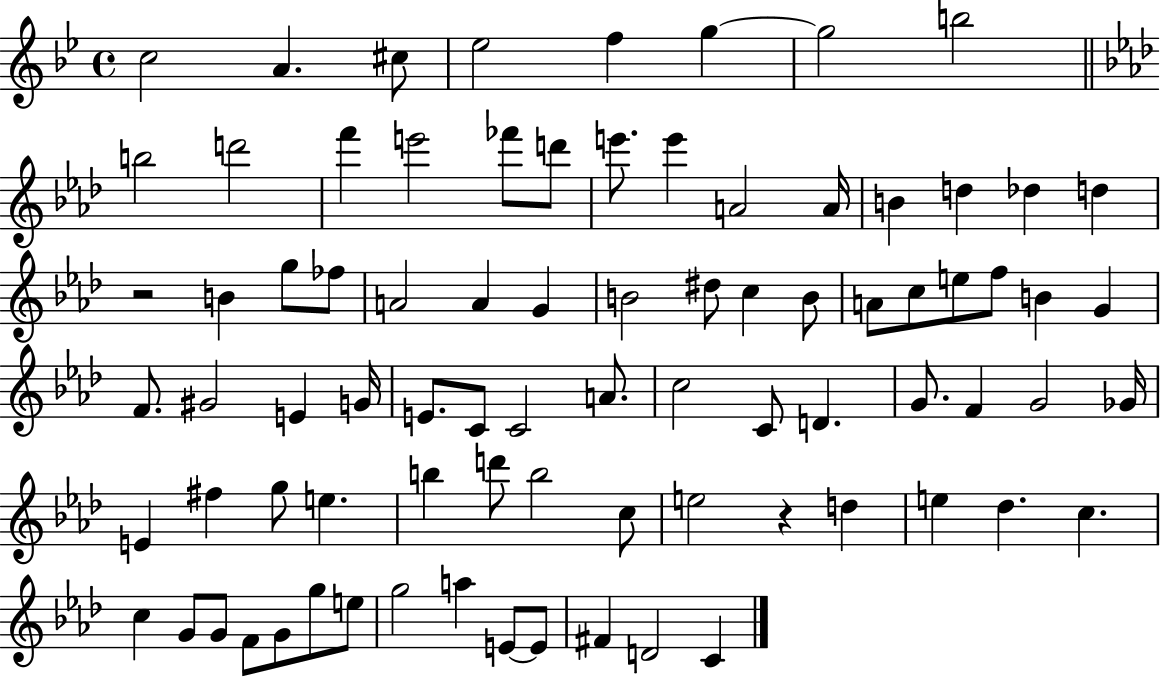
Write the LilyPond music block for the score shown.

{
  \clef treble
  \time 4/4
  \defaultTimeSignature
  \key bes \major
  c''2 a'4. cis''8 | ees''2 f''4 g''4~ | g''2 b''2 | \bar "||" \break \key aes \major b''2 d'''2 | f'''4 e'''2 fes'''8 d'''8 | e'''8. e'''4 a'2 a'16 | b'4 d''4 des''4 d''4 | \break r2 b'4 g''8 fes''8 | a'2 a'4 g'4 | b'2 dis''8 c''4 b'8 | a'8 c''8 e''8 f''8 b'4 g'4 | \break f'8. gis'2 e'4 g'16 | e'8. c'8 c'2 a'8. | c''2 c'8 d'4. | g'8. f'4 g'2 ges'16 | \break e'4 fis''4 g''8 e''4. | b''4 d'''8 b''2 c''8 | e''2 r4 d''4 | e''4 des''4. c''4. | \break c''4 g'8 g'8 f'8 g'8 g''8 e''8 | g''2 a''4 e'8~ e'8 | fis'4 d'2 c'4 | \bar "|."
}